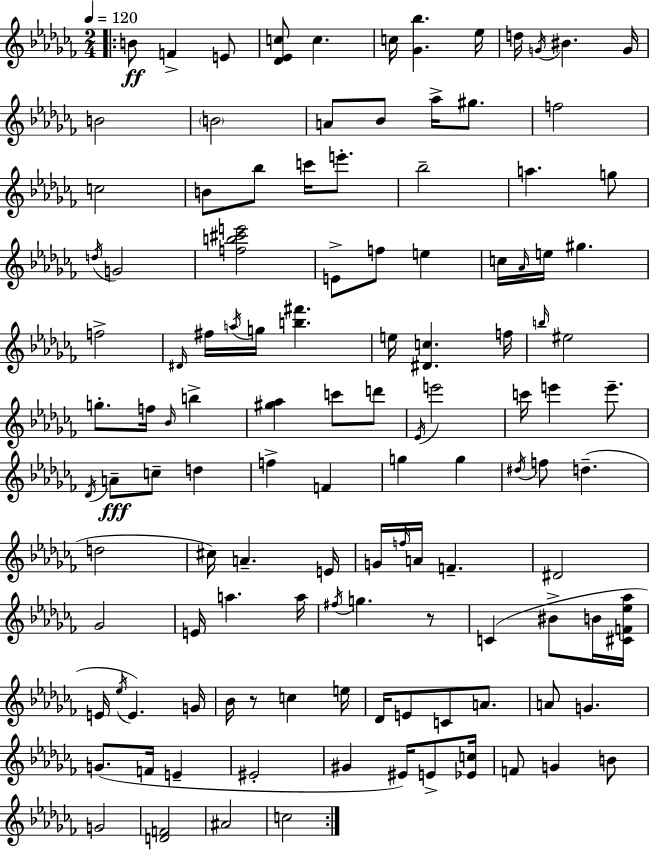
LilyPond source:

{
  \clef treble
  \numericTimeSignature
  \time 2/4
  \key aes \minor
  \tempo 4 = 120
  \repeat volta 2 { \bar ".|:" b'8\ff f'4-> e'8 | <des' ees' c''>8 c''4. | c''16 <ges' bes''>4. ees''16 | d''16 \acciaccatura { g'16 } bis'4. g'16 | \break b'2 | \parenthesize b'2 | a'8 bes'8 aes''16-> gis''8. | f''2 | \break c''2 | b'8 bes''8 c'''16 e'''8.-. | bes''2-- | a''4. g''8 | \break \acciaccatura { d''16 } g'2 | <f'' b'' cis''' e'''>2 | e'8-> f''8 e''4 | c''16 \grace { aes'16 } e''16 gis''4. | \break f''2-> | \grace { dis'16 } fis''16 \acciaccatura { a''16 } g''16 <b'' fis'''>4. | e''16 <dis' c''>4. f''16 | \grace { b''16 } eis''2 | \break g''8.-. f''16 \grace { bes'16 } b''4-> | <gis'' aes''>4 c'''8 d'''8 | \acciaccatura { ees'16 } e'''2 | c'''16 e'''4 e'''8.-- | \break \acciaccatura { des'16 }\fff a'8-- c''8-- d''4 | f''4-> f'4 | g''4 g''4 | \acciaccatura { dis''16 } f''8 d''4.--( | \break d''2 | cis''16) a'4.-- e'16 | g'16 \grace { f''16 } a'16 f'4.-- | dis'2 | \break ges'2 | e'16 a''4. a''16 | \acciaccatura { fis''16 } g''4. r8 | c'4( bis'8-> b'16 <cis' f' ees'' aes''>16 | \break e'16 \acciaccatura { ees''16 }) e'4. g'16 | bes'16 r8 c''4 e''16 | des'16 e'8 c'8 a'8. | a'8 g'4. | \break g'8.( f'16 e'4-- | eis'2-. | gis'4 eis'16) e'8-> <ees' c''>16 | f'8 g'4 b'8 | \break g'2 | <d' f'>2 | ais'2 | c''2 | \break }
}